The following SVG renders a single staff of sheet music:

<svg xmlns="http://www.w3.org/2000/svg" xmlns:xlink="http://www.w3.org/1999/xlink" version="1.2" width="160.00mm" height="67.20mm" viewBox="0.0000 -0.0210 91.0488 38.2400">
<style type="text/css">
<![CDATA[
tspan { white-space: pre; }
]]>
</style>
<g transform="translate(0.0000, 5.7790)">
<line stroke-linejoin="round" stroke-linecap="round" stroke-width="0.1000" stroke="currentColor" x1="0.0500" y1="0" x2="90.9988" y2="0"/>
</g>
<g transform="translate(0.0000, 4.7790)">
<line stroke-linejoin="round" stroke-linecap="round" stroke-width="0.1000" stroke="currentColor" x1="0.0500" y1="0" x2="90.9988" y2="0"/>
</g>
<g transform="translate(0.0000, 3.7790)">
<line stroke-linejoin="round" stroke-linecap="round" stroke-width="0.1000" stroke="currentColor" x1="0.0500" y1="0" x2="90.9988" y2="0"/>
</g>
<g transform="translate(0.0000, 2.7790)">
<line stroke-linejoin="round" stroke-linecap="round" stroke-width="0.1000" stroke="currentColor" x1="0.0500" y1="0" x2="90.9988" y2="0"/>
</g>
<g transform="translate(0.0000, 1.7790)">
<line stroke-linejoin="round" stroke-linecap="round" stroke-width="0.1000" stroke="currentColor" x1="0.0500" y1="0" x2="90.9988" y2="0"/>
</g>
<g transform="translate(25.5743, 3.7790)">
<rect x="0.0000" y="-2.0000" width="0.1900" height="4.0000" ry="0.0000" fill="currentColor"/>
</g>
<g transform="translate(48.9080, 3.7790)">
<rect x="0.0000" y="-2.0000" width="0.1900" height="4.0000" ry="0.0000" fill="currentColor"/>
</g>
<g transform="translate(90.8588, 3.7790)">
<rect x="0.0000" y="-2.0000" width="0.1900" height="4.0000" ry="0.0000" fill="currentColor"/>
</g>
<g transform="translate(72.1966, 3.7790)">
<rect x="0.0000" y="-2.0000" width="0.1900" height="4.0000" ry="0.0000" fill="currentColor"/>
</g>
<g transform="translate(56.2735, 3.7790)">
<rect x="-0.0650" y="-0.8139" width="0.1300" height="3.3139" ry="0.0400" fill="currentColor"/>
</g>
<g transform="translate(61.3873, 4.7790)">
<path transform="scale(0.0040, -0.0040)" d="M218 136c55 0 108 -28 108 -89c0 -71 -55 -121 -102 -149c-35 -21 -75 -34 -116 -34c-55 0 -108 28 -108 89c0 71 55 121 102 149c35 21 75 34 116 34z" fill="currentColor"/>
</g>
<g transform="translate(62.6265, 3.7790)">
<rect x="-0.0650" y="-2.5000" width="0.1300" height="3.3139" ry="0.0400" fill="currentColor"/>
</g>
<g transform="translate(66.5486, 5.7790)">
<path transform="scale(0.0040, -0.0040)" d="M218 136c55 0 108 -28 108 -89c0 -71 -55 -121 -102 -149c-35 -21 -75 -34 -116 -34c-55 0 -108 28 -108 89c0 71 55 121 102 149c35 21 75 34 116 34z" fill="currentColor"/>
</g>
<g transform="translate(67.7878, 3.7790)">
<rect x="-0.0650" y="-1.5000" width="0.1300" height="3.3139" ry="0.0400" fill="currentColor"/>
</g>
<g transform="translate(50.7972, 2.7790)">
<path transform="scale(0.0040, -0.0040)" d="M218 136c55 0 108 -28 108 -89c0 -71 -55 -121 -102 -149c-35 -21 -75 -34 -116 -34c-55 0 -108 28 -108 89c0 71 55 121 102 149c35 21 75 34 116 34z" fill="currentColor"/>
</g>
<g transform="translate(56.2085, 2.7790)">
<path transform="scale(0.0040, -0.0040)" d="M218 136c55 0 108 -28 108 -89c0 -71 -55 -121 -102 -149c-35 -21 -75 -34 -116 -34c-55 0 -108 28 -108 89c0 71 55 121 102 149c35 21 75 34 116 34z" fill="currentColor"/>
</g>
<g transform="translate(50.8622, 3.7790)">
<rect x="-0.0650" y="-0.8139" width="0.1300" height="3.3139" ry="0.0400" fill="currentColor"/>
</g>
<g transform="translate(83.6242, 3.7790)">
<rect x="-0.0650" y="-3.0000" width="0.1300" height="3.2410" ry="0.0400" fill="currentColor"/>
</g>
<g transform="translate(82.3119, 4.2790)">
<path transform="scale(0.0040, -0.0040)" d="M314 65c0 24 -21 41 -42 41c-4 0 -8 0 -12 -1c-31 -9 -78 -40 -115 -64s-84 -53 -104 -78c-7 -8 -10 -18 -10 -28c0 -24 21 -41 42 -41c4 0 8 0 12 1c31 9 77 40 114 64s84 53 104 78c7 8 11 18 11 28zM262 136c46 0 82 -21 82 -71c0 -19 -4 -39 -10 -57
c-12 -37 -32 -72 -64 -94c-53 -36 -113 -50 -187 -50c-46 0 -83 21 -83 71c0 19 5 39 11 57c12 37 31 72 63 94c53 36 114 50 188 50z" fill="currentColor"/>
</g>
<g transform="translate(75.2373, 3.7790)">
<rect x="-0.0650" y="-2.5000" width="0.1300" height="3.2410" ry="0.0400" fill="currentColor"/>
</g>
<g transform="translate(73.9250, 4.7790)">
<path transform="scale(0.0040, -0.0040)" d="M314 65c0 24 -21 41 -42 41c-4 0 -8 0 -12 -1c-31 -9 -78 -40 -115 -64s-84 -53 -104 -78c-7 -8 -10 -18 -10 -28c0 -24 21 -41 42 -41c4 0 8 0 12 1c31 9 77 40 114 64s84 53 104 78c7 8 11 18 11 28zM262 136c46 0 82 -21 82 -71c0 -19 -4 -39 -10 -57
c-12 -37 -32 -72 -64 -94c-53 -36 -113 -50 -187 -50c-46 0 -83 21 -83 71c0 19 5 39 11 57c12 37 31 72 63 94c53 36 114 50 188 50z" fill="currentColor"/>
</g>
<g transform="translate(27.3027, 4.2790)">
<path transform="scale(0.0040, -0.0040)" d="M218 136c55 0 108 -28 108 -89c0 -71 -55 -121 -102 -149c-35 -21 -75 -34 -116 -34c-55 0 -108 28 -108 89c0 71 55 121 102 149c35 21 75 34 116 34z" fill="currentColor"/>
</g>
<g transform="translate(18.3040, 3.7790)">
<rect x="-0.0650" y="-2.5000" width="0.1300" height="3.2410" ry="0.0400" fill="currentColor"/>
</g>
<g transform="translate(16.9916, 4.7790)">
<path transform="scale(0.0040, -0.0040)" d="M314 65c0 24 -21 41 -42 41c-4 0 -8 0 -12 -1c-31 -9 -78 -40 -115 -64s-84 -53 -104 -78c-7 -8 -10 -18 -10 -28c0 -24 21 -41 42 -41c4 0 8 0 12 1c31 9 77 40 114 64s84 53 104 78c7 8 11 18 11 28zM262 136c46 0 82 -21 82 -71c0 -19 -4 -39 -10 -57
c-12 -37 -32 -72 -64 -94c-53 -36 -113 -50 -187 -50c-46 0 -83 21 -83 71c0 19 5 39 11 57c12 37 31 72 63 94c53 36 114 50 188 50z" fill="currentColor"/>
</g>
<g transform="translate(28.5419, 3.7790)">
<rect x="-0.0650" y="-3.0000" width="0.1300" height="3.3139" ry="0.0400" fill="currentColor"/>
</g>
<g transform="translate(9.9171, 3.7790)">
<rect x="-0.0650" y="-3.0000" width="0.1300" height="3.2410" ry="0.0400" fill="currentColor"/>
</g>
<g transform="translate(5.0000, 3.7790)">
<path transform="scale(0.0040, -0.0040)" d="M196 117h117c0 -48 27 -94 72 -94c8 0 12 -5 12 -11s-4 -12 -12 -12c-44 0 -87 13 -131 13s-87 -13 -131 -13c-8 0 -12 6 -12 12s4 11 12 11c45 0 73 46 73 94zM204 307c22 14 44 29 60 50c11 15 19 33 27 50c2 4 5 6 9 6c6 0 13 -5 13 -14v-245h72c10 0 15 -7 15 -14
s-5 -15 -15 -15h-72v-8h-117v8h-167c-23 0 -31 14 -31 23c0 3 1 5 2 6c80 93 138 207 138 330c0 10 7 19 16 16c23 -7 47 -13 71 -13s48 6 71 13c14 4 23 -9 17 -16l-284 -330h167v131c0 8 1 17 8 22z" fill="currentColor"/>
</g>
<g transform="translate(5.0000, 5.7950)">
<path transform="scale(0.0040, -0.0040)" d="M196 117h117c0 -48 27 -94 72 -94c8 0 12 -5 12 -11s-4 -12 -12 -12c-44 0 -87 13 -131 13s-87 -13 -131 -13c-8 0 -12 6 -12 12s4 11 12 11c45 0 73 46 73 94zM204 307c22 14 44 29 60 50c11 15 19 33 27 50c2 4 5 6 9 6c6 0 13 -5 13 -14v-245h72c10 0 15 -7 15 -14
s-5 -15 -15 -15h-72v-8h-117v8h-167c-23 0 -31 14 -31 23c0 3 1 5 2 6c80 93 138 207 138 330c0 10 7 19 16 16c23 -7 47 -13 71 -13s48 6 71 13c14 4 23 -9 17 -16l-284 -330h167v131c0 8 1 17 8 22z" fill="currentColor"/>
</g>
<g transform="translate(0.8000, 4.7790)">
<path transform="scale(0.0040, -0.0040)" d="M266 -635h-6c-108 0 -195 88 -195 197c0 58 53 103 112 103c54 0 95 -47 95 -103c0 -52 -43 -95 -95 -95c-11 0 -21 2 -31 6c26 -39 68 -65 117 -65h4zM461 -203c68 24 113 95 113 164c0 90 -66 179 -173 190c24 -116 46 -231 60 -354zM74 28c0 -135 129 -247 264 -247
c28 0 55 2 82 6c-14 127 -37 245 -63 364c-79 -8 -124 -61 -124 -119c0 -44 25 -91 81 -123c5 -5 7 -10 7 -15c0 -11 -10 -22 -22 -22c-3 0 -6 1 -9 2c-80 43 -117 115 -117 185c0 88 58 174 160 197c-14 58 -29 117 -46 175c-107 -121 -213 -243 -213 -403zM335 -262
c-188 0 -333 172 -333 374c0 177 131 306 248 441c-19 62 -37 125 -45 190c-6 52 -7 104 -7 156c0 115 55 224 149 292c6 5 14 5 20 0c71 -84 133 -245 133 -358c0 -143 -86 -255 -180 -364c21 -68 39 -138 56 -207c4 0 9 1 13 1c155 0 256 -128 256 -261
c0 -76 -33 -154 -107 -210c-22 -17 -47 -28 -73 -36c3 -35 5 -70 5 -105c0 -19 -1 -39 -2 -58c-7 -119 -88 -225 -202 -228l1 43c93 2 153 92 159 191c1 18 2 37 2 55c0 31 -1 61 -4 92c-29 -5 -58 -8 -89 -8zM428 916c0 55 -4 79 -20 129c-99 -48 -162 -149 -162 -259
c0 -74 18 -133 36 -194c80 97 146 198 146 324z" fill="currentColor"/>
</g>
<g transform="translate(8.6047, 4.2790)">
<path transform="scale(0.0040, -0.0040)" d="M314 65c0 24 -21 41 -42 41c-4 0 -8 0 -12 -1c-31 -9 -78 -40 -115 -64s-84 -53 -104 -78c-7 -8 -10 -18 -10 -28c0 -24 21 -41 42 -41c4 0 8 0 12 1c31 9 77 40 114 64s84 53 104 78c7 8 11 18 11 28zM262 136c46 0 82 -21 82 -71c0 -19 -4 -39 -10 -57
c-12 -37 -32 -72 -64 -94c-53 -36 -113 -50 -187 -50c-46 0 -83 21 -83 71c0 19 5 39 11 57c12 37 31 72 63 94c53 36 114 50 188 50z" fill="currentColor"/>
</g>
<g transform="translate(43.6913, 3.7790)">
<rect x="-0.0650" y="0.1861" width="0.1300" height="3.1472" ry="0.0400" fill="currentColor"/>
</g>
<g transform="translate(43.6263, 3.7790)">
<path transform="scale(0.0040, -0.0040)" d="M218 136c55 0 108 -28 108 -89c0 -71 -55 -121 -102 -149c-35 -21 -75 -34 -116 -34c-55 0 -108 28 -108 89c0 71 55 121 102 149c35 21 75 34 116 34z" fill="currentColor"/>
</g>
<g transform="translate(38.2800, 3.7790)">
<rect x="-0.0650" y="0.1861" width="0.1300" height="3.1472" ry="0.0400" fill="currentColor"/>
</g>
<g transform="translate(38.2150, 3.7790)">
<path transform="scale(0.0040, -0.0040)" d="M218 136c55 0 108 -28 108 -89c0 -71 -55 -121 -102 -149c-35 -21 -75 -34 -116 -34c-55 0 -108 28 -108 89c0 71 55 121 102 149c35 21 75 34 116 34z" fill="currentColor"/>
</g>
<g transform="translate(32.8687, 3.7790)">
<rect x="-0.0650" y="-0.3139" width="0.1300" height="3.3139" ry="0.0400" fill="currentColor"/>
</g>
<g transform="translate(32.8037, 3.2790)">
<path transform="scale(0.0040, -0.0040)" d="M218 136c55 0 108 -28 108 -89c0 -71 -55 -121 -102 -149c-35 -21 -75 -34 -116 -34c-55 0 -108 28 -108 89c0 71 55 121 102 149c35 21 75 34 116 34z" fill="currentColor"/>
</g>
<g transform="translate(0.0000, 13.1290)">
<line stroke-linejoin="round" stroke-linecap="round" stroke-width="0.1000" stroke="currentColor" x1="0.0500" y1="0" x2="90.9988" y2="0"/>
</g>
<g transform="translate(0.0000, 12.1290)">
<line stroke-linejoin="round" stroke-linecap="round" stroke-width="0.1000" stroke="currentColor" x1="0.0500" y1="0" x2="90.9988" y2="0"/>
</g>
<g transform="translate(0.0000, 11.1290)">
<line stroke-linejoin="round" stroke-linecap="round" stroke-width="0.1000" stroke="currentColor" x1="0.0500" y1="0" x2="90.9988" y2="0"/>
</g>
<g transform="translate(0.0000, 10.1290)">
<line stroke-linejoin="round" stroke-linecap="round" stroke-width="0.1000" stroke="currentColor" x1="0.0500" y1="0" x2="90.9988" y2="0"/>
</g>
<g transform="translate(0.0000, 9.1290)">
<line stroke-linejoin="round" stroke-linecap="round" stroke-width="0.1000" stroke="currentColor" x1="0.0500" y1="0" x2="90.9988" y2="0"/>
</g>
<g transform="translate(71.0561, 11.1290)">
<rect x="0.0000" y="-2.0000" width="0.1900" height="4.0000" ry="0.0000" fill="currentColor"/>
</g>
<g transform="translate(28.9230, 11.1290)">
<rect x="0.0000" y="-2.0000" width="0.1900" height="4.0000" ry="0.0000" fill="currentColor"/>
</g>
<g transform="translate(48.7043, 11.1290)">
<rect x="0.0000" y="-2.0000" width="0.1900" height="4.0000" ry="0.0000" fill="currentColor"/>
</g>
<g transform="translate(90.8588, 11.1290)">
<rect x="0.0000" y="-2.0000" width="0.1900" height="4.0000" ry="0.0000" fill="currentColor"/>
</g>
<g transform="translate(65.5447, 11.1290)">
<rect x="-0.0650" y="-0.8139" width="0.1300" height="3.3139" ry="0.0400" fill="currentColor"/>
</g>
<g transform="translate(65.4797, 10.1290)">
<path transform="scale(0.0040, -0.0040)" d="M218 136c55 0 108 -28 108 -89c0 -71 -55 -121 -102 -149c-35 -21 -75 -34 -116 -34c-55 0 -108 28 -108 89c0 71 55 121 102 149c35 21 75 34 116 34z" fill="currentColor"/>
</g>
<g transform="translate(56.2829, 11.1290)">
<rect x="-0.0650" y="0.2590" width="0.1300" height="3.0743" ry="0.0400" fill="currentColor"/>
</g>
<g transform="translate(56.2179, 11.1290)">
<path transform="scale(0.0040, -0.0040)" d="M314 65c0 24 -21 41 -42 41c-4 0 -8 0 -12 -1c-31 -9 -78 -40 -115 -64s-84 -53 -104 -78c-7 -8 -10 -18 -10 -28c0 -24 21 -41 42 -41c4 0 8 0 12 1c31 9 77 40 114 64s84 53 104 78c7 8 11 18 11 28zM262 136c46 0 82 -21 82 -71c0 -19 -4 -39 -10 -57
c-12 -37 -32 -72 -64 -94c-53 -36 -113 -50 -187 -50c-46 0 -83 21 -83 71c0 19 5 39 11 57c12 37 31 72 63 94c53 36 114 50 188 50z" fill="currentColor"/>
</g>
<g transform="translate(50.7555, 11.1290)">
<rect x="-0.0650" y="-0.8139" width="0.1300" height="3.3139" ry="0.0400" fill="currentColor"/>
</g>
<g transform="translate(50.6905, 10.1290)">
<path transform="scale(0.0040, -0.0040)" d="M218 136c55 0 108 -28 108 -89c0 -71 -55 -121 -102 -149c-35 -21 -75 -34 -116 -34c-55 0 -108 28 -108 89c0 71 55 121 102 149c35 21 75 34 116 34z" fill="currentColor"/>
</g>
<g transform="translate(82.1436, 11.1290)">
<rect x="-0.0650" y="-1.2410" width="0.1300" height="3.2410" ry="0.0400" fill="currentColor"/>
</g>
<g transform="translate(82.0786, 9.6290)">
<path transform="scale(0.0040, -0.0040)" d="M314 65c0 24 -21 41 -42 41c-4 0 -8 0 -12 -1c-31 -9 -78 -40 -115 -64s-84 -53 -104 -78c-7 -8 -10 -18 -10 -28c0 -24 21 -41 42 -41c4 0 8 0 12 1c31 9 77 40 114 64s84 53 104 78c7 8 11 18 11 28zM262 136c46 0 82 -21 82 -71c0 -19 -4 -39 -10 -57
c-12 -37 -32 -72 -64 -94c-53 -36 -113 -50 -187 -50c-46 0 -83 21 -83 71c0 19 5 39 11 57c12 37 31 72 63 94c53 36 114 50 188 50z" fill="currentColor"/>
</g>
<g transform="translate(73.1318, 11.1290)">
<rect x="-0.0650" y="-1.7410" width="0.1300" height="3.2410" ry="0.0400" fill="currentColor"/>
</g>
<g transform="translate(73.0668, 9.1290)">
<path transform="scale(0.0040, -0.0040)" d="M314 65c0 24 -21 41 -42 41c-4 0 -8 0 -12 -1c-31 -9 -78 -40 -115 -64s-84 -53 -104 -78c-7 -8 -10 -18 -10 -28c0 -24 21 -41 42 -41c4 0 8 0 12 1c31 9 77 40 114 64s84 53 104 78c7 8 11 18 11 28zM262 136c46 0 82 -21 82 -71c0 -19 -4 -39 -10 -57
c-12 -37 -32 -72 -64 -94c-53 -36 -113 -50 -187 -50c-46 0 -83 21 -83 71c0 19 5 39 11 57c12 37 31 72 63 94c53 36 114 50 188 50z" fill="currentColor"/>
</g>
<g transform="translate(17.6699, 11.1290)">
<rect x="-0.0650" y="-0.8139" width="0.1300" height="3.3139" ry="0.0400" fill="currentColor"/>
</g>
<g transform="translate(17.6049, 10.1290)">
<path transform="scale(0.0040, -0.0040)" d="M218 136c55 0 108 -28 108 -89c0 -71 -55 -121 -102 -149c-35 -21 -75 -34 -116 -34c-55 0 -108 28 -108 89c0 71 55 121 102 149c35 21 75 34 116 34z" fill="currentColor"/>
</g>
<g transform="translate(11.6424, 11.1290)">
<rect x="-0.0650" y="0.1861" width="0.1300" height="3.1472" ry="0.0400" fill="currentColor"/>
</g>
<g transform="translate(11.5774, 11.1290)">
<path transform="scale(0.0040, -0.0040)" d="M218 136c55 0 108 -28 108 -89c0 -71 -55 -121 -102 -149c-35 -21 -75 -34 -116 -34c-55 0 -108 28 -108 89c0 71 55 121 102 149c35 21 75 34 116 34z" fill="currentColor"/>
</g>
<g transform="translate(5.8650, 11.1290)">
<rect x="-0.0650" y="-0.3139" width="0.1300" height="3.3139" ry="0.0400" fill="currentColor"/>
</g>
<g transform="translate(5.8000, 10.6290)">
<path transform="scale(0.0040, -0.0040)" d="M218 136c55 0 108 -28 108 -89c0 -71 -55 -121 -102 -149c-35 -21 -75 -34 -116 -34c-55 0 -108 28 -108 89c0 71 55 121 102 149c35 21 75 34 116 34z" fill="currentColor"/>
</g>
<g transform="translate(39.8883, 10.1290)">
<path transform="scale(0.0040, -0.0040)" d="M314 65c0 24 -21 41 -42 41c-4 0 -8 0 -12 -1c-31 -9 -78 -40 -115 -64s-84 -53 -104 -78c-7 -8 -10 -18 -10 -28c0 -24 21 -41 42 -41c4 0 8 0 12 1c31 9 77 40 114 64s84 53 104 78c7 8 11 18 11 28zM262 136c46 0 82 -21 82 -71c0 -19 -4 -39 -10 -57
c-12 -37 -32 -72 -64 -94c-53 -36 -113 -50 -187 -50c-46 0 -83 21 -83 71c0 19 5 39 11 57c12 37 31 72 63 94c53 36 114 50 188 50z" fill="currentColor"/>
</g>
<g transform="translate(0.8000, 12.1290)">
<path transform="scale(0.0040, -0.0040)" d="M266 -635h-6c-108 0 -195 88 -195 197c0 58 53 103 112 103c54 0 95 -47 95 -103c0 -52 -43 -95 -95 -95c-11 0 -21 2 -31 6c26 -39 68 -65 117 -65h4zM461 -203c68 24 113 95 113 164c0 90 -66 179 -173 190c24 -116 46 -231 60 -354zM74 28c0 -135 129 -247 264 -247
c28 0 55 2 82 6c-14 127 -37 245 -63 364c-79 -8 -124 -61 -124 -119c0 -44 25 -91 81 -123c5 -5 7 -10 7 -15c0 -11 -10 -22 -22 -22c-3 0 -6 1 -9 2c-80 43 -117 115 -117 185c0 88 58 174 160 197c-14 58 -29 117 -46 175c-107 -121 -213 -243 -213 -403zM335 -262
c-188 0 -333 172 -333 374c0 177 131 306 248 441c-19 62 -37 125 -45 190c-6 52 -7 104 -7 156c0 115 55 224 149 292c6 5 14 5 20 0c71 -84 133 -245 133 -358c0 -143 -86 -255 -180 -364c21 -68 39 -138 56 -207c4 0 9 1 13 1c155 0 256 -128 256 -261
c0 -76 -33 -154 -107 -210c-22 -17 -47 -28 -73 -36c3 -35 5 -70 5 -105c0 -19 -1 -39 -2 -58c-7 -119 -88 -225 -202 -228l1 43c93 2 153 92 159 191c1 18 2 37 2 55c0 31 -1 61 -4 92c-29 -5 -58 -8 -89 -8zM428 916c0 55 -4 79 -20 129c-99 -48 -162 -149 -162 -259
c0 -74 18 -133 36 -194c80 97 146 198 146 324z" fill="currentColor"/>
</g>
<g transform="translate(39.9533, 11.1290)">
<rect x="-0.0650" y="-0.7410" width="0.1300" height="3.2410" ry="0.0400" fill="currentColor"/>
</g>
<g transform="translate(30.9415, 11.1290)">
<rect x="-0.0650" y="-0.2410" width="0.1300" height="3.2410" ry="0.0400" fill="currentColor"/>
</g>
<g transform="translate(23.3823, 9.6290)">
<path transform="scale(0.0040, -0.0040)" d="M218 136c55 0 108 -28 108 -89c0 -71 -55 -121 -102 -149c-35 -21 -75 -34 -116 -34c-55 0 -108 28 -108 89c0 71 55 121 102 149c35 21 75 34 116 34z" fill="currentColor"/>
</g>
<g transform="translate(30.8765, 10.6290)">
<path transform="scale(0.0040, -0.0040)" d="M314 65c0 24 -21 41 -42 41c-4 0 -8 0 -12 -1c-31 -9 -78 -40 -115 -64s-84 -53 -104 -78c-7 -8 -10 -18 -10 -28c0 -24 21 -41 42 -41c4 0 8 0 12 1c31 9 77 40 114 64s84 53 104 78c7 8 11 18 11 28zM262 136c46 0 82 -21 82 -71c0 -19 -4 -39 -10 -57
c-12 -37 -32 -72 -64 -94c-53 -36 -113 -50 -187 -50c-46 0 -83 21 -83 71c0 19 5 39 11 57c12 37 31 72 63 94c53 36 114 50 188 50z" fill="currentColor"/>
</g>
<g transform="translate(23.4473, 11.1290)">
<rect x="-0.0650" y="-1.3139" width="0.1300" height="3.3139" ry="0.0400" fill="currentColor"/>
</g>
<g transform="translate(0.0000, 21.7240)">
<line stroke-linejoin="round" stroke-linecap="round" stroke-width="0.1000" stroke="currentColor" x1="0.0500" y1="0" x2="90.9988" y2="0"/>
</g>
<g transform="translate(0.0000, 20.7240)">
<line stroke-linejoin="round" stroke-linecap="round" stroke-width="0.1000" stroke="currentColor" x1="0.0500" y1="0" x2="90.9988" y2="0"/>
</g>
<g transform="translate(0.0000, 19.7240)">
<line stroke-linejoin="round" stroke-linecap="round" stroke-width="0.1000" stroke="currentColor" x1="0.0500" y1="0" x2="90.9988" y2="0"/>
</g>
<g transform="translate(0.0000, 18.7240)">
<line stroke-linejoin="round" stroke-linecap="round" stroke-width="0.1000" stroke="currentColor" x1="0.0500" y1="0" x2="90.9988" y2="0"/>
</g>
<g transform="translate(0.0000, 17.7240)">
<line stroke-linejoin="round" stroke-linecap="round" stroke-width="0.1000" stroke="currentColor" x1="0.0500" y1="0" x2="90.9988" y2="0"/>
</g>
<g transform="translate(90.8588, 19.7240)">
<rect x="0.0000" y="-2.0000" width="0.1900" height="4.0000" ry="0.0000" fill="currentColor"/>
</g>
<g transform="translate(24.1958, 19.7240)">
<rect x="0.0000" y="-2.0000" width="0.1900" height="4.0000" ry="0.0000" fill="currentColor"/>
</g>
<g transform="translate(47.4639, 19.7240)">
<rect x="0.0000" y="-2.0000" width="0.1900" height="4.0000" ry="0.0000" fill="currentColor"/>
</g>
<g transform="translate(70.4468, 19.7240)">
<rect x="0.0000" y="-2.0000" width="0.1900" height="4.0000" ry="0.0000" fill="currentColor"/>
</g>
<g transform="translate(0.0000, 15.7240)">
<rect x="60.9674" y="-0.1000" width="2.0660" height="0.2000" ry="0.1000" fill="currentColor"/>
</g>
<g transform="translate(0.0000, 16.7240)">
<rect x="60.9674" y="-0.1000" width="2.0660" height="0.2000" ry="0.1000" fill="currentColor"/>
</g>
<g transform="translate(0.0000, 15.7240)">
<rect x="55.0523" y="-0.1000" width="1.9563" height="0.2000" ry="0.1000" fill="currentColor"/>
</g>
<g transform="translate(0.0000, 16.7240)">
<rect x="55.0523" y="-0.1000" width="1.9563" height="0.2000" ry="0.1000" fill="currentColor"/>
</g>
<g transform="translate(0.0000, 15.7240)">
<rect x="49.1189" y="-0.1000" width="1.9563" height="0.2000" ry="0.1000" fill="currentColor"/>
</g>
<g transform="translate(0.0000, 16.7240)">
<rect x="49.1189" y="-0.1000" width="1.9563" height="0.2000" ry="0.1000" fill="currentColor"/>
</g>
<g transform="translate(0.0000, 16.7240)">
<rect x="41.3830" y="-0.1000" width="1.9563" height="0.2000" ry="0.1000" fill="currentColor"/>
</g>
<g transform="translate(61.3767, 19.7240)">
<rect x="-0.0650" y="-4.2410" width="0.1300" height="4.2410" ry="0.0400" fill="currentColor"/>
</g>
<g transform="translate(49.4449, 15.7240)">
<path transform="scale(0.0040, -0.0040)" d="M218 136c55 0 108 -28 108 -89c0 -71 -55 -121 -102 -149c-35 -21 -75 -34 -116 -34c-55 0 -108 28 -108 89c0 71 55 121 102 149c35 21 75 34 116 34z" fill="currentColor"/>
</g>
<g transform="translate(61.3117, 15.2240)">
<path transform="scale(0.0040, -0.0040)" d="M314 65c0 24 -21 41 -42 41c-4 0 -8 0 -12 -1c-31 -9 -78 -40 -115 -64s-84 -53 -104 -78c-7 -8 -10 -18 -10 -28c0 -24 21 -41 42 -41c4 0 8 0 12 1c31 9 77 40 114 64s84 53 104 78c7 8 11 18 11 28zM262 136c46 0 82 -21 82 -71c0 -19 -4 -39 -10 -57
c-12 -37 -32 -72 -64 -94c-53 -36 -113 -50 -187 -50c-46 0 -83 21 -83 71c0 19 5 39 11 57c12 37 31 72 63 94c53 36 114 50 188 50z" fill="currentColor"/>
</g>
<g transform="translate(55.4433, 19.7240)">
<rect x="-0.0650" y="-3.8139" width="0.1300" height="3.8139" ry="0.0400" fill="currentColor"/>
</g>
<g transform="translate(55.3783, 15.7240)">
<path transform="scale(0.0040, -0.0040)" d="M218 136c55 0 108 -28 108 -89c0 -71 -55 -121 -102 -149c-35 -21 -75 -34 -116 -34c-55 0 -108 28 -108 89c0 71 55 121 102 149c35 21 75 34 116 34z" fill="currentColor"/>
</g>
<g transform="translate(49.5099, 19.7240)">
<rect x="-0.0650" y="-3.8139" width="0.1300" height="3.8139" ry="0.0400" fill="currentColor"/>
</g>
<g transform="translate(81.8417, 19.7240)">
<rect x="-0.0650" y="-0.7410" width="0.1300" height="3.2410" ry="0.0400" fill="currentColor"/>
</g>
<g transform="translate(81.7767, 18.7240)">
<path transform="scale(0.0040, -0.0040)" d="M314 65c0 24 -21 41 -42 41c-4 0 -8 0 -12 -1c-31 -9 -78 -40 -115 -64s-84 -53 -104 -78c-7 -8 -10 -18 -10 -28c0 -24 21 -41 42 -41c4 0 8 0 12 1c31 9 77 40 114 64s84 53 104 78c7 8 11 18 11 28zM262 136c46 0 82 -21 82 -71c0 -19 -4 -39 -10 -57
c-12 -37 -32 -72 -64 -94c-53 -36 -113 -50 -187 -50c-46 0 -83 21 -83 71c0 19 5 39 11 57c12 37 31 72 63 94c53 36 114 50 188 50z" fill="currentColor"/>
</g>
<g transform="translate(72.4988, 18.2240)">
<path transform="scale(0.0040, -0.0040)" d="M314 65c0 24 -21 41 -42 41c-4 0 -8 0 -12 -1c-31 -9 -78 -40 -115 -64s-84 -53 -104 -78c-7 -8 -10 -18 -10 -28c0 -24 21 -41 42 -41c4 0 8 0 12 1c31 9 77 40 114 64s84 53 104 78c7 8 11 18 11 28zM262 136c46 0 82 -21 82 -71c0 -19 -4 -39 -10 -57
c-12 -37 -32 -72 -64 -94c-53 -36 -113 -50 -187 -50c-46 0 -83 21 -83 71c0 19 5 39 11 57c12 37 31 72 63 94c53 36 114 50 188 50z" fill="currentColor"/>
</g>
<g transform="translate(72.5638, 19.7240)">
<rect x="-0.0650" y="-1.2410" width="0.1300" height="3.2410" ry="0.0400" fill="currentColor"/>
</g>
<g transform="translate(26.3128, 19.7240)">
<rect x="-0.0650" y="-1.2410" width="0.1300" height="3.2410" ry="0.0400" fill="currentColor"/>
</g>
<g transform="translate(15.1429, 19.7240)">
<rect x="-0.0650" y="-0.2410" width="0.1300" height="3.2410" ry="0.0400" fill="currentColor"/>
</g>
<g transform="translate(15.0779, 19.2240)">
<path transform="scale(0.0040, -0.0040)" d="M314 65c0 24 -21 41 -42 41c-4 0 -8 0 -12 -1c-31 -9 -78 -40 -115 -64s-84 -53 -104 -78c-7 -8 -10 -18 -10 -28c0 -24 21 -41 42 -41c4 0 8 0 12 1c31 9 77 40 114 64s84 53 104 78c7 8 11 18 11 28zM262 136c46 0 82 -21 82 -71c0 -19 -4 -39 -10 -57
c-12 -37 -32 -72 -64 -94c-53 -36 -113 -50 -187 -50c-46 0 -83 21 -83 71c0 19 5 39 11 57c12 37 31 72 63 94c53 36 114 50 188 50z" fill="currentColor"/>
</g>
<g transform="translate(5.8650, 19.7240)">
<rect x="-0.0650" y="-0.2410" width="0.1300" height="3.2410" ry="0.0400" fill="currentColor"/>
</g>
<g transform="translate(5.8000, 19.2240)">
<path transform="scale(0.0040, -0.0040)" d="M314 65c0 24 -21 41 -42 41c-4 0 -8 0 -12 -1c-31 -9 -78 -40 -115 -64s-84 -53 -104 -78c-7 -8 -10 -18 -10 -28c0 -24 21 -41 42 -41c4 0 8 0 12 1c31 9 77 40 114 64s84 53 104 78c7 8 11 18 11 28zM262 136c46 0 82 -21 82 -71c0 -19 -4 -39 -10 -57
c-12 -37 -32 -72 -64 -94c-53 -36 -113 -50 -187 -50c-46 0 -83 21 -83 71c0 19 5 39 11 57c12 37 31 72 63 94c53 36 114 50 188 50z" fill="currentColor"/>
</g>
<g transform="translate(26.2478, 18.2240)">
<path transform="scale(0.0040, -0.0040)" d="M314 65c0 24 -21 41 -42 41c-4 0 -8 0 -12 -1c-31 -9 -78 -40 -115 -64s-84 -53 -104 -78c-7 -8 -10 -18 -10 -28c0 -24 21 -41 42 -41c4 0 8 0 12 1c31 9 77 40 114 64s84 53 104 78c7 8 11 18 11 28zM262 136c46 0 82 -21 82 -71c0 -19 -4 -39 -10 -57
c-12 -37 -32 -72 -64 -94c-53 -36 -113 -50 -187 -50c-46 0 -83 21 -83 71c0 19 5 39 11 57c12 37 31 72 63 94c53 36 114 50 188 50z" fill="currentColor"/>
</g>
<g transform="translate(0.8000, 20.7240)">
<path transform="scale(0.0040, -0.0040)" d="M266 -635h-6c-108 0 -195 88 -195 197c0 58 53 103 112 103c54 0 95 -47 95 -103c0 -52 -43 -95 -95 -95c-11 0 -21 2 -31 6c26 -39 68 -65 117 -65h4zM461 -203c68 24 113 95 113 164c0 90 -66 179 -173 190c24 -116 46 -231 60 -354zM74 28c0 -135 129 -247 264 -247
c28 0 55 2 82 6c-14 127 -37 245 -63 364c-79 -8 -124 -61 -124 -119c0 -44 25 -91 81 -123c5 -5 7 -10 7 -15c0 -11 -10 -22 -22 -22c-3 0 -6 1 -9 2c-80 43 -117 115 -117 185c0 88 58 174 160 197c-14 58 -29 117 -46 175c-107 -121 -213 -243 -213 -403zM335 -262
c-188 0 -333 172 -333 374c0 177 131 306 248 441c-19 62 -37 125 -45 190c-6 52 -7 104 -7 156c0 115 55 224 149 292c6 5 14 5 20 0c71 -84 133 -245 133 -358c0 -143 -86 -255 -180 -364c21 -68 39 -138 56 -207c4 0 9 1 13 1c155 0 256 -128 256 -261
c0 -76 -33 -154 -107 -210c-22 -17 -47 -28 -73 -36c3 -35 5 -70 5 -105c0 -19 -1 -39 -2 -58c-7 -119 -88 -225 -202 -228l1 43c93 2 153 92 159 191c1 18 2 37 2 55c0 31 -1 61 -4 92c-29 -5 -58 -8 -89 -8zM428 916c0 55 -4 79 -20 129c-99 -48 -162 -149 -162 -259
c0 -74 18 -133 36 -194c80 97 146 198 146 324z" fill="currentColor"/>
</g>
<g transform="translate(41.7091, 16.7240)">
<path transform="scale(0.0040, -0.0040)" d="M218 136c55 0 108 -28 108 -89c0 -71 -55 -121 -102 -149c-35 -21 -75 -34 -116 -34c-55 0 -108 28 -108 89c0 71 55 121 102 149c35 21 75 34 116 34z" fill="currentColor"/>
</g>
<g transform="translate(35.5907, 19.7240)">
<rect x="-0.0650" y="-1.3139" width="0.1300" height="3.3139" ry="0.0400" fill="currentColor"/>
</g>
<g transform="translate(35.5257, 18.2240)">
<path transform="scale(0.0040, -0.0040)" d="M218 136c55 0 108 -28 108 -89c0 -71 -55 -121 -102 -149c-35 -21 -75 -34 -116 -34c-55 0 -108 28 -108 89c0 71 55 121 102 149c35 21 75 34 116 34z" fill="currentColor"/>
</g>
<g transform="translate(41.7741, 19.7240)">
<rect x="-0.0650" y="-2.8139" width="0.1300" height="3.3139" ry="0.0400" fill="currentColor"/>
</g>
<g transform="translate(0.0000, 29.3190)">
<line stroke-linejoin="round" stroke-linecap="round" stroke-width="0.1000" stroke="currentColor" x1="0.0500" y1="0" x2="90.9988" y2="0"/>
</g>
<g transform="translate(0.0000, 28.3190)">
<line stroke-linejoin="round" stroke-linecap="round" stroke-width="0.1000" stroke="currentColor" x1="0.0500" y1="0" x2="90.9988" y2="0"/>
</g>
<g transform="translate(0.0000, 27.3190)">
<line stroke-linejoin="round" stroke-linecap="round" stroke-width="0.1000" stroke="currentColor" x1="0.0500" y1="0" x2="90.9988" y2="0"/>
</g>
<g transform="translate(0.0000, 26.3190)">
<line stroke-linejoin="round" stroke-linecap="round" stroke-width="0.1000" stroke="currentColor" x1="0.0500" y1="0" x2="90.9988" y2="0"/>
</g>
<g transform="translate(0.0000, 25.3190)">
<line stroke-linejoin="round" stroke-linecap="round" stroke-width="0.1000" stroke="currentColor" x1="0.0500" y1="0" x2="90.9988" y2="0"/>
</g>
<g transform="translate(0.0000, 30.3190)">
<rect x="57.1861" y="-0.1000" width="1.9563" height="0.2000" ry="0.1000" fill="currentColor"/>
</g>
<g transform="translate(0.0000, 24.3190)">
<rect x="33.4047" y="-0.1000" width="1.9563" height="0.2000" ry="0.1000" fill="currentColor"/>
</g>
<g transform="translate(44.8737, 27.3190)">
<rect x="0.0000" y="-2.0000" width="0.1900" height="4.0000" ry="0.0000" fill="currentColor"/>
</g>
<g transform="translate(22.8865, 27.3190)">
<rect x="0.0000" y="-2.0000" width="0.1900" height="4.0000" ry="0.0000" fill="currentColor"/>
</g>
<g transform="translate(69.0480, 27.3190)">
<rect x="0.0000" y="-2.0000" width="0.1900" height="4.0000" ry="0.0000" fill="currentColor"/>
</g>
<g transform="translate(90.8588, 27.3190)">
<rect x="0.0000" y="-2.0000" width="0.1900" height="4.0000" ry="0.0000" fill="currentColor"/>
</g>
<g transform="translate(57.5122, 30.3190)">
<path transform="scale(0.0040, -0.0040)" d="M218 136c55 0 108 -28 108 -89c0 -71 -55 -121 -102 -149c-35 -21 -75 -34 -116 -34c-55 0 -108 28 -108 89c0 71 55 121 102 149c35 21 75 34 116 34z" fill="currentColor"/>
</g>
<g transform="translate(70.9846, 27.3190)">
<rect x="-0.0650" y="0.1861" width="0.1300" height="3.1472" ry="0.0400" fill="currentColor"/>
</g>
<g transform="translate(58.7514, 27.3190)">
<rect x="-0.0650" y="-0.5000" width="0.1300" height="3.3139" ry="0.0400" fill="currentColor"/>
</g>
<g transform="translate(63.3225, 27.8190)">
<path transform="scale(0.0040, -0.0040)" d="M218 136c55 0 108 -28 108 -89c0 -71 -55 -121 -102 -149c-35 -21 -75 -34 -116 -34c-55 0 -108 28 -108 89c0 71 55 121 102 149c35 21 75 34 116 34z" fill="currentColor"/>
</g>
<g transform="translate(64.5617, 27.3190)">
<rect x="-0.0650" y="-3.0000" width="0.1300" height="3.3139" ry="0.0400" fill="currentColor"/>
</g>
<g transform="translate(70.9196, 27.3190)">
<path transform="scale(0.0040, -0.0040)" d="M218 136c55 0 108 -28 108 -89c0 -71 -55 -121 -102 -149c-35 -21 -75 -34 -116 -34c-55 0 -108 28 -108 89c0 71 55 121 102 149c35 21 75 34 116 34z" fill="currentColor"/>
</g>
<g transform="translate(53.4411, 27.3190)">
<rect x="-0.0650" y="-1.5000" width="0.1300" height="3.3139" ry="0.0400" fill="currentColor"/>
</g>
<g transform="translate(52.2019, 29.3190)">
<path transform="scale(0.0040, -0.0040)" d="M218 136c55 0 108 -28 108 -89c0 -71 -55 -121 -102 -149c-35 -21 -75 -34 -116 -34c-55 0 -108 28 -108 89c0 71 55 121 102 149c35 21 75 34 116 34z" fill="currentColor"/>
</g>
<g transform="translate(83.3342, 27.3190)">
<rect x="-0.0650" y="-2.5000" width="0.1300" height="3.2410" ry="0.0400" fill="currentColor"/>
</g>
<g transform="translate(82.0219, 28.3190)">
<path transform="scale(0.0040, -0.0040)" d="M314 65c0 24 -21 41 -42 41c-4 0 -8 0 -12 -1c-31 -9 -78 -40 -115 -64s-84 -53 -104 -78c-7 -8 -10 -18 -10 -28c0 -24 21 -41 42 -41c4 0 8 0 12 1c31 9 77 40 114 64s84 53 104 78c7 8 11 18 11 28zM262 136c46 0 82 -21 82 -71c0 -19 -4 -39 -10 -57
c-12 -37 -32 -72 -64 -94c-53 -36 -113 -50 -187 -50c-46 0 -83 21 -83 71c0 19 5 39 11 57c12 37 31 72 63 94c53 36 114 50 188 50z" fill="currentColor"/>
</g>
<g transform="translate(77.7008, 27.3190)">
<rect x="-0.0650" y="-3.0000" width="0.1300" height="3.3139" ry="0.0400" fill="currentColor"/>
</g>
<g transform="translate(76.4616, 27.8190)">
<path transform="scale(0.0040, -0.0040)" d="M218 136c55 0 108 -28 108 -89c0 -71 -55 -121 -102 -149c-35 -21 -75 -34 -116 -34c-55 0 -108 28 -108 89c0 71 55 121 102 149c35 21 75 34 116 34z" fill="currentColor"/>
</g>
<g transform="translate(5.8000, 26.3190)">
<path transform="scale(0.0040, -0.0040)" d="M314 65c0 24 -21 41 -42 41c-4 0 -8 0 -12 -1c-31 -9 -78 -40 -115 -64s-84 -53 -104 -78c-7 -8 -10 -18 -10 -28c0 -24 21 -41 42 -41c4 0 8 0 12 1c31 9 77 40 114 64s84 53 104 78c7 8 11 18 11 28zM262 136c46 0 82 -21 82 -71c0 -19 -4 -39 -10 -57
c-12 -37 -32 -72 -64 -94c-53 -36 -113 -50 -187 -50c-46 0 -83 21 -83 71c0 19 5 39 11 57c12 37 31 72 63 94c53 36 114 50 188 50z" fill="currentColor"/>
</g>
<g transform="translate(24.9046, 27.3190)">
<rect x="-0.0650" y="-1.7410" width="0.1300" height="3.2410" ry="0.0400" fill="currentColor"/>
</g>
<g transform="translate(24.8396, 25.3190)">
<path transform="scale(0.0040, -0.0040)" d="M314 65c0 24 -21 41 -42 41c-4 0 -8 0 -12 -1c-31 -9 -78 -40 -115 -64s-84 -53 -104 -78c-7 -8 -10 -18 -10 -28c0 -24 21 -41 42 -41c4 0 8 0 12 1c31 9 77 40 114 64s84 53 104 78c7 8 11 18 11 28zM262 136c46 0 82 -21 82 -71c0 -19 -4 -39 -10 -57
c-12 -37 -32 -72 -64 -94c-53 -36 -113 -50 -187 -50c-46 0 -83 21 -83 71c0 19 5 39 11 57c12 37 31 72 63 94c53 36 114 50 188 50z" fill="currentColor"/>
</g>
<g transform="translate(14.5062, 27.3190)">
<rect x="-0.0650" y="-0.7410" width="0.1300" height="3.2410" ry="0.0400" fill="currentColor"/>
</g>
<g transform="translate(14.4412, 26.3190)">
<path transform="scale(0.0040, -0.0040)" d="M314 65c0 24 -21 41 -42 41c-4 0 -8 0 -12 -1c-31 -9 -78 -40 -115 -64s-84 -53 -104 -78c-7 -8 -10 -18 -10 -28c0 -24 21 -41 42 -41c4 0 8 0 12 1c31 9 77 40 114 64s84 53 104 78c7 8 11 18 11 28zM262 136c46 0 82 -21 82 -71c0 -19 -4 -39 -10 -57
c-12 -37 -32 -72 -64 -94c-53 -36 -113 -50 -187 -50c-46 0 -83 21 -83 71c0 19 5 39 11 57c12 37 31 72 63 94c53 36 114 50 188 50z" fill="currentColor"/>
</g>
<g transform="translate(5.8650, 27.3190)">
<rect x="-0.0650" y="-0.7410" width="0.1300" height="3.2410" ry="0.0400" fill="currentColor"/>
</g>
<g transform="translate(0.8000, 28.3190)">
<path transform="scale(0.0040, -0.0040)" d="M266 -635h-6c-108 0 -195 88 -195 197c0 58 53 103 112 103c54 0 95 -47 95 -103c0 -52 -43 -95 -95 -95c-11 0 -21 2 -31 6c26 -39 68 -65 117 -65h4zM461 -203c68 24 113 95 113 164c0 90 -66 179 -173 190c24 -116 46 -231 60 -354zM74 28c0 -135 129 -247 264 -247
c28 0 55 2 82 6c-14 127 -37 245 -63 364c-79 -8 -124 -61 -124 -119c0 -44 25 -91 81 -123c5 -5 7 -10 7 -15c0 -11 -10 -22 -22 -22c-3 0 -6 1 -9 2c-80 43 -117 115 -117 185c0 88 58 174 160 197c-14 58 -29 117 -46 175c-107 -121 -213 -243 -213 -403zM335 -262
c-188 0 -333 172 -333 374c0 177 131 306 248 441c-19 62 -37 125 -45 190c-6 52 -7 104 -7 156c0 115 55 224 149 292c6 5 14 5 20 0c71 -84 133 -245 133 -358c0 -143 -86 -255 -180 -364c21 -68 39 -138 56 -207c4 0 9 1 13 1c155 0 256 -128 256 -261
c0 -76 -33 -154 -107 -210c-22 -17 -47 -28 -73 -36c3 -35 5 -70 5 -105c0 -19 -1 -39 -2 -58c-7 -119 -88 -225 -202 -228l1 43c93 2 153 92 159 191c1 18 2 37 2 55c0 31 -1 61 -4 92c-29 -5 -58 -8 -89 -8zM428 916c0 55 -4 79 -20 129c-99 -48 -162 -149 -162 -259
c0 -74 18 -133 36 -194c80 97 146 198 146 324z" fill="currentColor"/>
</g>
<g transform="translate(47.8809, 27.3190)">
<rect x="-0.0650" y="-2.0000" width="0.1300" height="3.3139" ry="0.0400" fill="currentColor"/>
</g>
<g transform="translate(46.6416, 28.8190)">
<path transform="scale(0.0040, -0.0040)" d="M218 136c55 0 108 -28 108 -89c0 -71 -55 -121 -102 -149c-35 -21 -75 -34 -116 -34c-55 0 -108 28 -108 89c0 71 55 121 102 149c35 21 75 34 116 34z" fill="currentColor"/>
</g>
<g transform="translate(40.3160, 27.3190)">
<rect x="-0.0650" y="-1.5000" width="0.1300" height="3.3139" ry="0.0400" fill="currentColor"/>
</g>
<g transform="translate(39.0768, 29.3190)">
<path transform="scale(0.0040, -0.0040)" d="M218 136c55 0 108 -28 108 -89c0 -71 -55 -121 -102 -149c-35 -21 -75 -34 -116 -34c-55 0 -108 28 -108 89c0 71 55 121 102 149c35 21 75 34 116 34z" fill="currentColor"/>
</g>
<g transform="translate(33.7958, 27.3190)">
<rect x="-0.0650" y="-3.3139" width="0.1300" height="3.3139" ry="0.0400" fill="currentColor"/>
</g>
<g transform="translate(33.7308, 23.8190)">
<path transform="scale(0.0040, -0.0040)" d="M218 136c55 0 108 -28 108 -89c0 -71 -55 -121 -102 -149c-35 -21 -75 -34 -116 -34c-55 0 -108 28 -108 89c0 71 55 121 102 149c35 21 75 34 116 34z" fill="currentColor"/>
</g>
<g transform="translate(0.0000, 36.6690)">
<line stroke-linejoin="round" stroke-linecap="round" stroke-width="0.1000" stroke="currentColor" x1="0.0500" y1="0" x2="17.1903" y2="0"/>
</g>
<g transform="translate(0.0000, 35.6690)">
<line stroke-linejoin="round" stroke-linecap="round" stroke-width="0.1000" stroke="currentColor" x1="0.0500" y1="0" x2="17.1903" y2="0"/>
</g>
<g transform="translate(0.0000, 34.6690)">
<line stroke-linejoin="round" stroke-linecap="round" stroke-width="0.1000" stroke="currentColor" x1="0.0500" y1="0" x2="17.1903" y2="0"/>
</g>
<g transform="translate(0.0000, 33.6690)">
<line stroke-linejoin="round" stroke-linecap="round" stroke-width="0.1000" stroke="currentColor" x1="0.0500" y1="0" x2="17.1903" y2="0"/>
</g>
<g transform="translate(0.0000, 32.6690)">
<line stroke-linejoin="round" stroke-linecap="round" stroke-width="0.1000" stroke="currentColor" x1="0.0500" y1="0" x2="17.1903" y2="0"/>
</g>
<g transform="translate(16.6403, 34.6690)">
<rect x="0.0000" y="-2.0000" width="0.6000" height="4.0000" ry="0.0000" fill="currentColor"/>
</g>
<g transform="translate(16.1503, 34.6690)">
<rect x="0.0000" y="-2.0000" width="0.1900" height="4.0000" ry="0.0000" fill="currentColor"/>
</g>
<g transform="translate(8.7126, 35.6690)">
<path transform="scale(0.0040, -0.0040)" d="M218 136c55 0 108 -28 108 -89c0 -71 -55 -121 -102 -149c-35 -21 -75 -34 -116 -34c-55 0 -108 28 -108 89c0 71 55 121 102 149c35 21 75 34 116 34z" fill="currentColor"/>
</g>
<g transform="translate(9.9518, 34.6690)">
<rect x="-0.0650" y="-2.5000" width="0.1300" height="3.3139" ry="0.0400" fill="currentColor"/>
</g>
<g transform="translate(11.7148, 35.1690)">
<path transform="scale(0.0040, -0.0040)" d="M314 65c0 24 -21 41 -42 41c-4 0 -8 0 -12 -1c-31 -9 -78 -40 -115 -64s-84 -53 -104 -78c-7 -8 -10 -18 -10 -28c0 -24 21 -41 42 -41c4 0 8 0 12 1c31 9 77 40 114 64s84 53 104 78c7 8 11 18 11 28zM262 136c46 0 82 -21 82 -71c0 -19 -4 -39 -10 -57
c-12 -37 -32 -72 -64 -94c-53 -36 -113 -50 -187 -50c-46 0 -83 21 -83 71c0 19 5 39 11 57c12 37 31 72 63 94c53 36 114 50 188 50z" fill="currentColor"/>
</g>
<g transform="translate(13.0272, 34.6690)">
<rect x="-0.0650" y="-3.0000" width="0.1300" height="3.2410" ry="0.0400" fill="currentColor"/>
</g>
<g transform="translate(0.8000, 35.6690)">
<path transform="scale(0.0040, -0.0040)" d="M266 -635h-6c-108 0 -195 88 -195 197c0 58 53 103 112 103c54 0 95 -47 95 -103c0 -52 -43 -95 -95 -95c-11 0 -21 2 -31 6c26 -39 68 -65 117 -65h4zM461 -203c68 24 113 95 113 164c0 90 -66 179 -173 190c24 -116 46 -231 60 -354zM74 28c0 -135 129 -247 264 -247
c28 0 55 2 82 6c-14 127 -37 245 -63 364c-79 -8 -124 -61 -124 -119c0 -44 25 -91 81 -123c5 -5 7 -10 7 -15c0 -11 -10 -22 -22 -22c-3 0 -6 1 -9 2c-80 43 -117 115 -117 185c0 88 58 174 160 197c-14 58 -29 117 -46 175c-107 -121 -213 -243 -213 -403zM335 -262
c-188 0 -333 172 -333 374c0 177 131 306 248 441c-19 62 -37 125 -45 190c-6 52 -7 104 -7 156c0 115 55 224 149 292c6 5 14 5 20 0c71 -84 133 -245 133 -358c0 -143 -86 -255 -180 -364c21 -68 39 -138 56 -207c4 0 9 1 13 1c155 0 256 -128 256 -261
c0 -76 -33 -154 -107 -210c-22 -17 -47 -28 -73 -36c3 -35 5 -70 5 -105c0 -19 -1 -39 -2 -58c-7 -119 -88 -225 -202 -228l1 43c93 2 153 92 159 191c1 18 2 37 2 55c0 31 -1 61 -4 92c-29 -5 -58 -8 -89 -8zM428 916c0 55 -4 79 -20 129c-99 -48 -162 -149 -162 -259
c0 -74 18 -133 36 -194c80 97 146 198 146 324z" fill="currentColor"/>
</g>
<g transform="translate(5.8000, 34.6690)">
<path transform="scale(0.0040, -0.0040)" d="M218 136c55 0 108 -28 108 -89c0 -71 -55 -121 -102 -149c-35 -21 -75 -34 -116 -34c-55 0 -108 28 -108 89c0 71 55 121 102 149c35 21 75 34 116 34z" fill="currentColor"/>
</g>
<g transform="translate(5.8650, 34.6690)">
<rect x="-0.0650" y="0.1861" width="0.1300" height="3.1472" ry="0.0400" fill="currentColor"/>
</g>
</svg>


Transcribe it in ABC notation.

X:1
T:
M:4/4
L:1/8
K:C
A4 G4 | A2 c2 B2 B2 | d2 d2 G2 E2 | G4 A4 |
c2 B2 d2 e2 | c4 d4 | d2 B4 d2 | f4 e4 |
c4 c4 | e4 e2 a2 | c'2 c'2 d'4 | e4 d4 |
d4 d4 | f4 b2 E2 | F2 E2 C2 A2 | B2 A2 G4 |
B2 G2 A4 |]